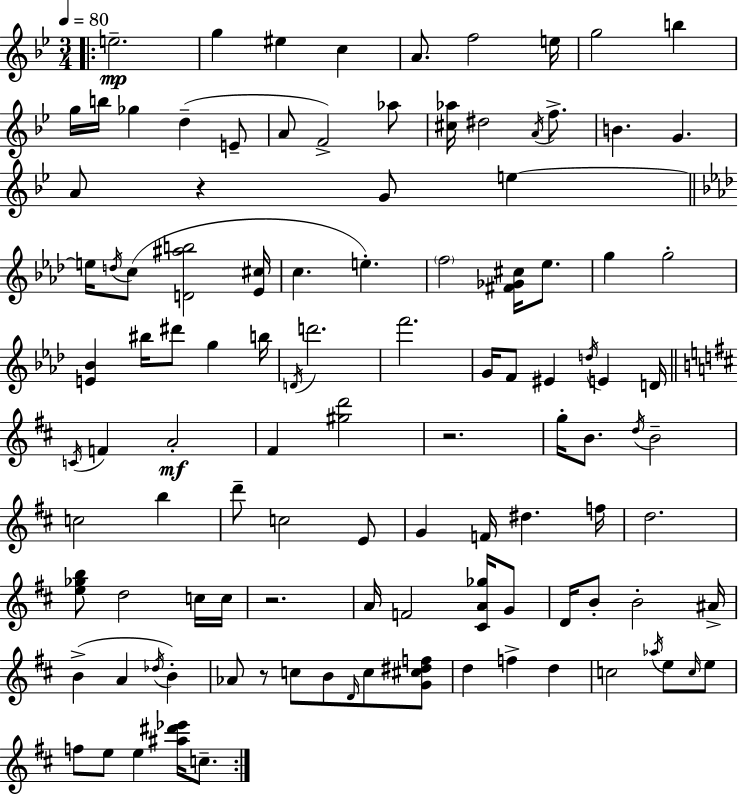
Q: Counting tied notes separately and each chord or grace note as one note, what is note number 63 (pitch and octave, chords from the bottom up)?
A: B5